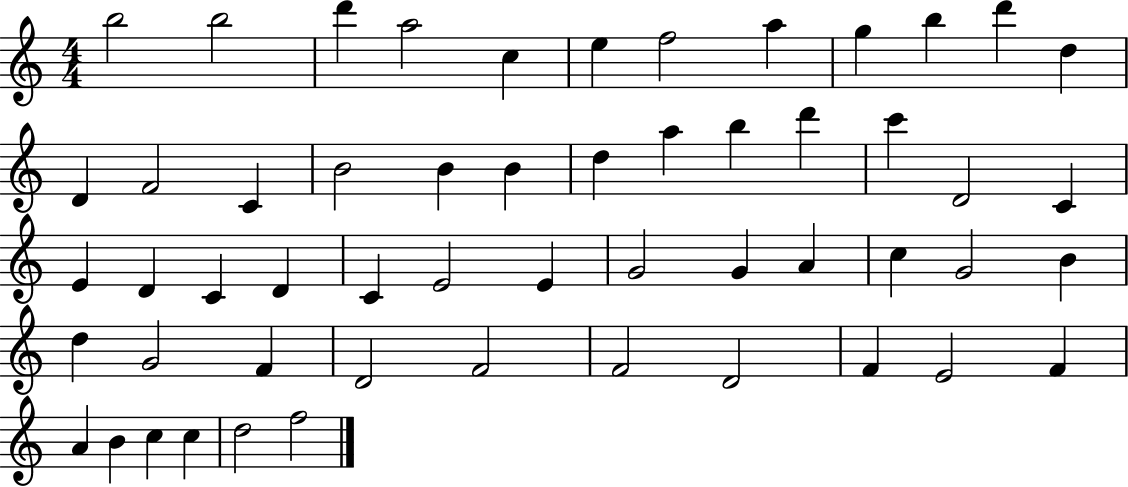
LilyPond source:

{
  \clef treble
  \numericTimeSignature
  \time 4/4
  \key c \major
  b''2 b''2 | d'''4 a''2 c''4 | e''4 f''2 a''4 | g''4 b''4 d'''4 d''4 | \break d'4 f'2 c'4 | b'2 b'4 b'4 | d''4 a''4 b''4 d'''4 | c'''4 d'2 c'4 | \break e'4 d'4 c'4 d'4 | c'4 e'2 e'4 | g'2 g'4 a'4 | c''4 g'2 b'4 | \break d''4 g'2 f'4 | d'2 f'2 | f'2 d'2 | f'4 e'2 f'4 | \break a'4 b'4 c''4 c''4 | d''2 f''2 | \bar "|."
}